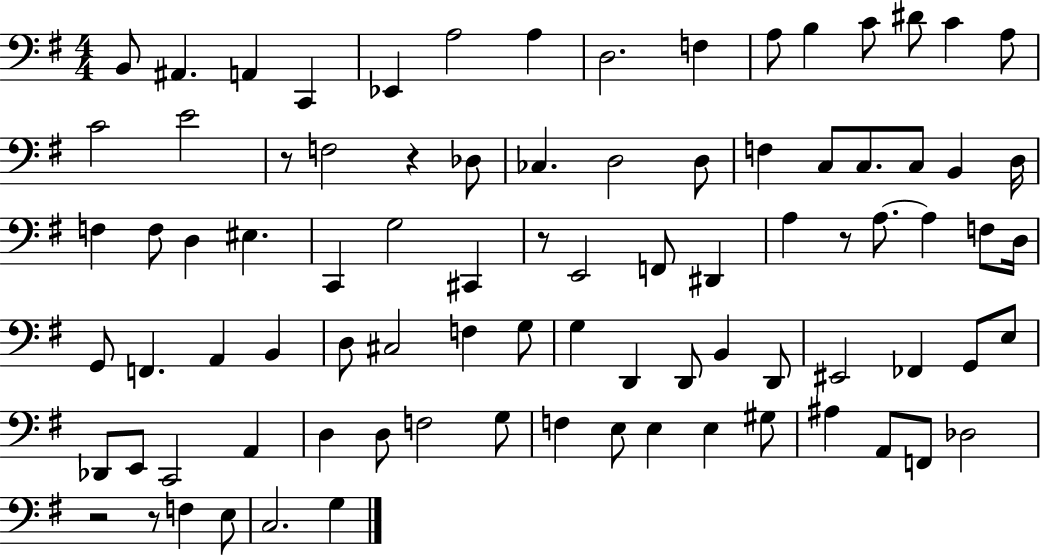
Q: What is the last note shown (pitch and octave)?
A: G3